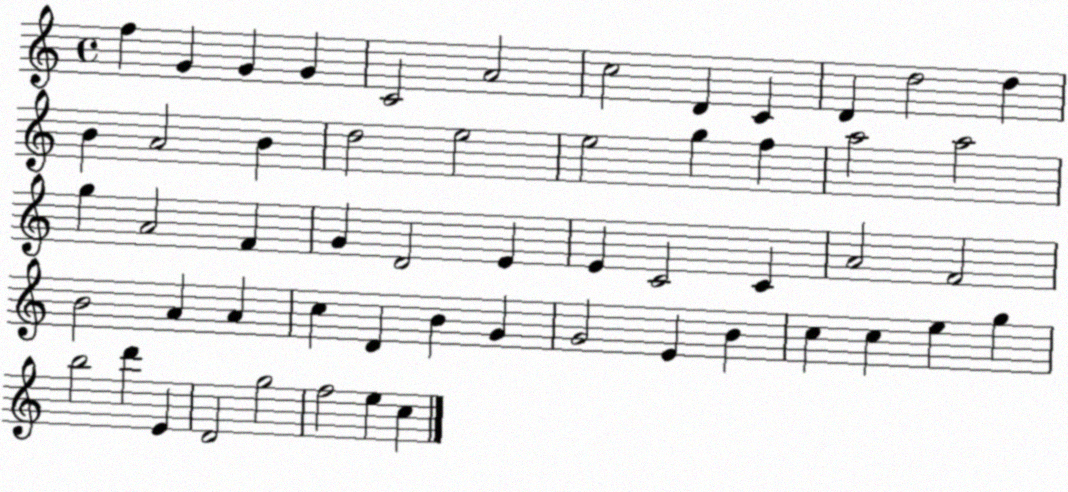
X:1
T:
M:C
L:1/8
K:C
f2 G2 G2 G2 | C4 A4 | c4 D2 C2 | D2 d4 d2 |
B2 A4 B2 | d4 e4 | e4 g2 f2 | a4 a4 |
g2 A4 F2 | G2 D4 E2 | E2 C4 C2 | A4 F4 |
B4 A2 A2 | c2 D2 B2 G2 | G4 E2 B2 | c2 c2 e2 g2 |
b4 d'2 E2 | D4 g4 | f4 e2 c2 |]